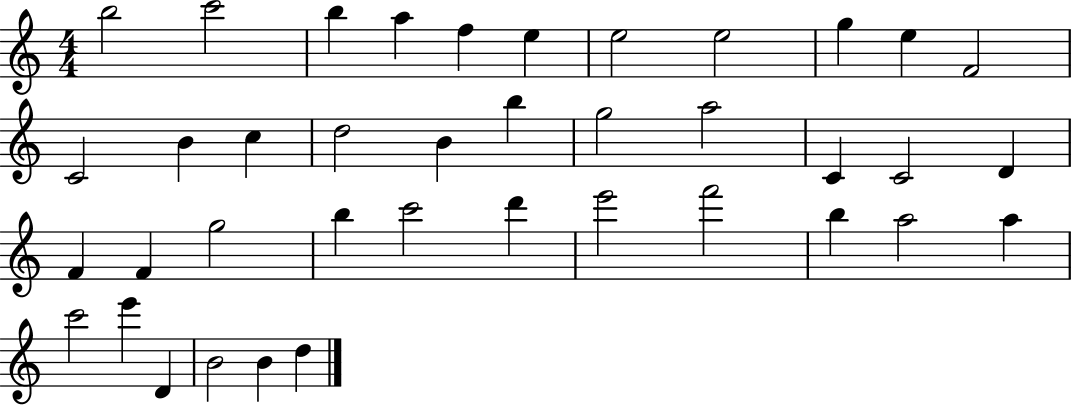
B5/h C6/h B5/q A5/q F5/q E5/q E5/h E5/h G5/q E5/q F4/h C4/h B4/q C5/q D5/h B4/q B5/q G5/h A5/h C4/q C4/h D4/q F4/q F4/q G5/h B5/q C6/h D6/q E6/h F6/h B5/q A5/h A5/q C6/h E6/q D4/q B4/h B4/q D5/q